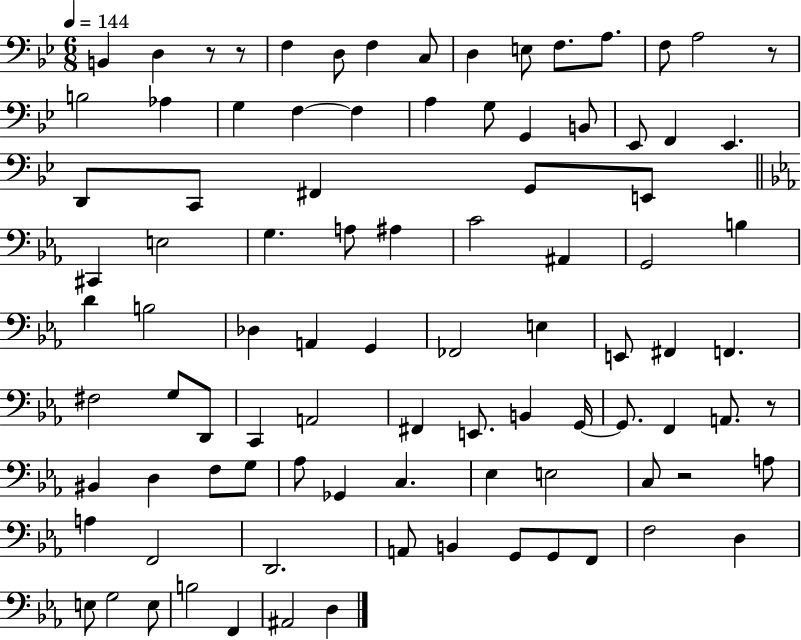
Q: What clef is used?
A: bass